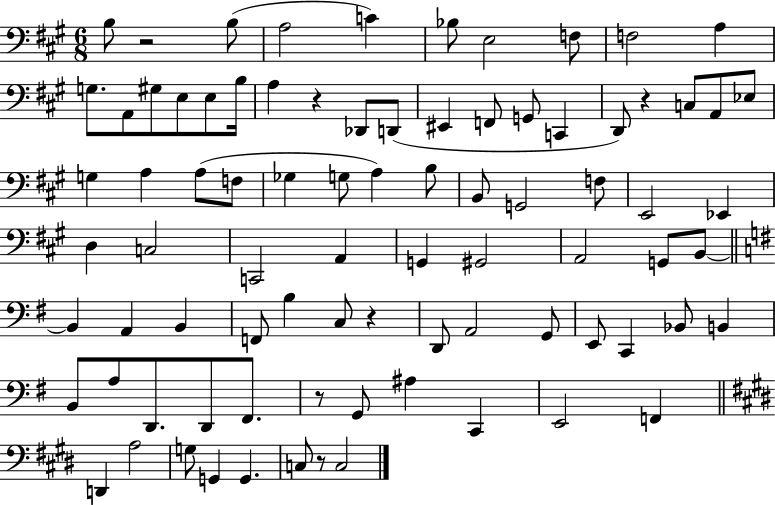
X:1
T:
M:6/8
L:1/8
K:A clef=bass
B, z4 (B, | A,4 =C2) | _B, E,4 =F, | =F,4 A,2 |
=G,3/2 A,, ^G, E, E, B,/2 | A,2 z2 _D,, (=D,, | ^E,,2 =F,, =G,, =C,,2 | D,,) z2 =C, A,, _E, |
=G,2 A,2 (A, =F, | _G,2 =G, A,2) B, | B,, =G,,4 =F, | E,,4 _E,,2 |
D,2 =C,4 | =C,,4 A,,2 | =G,,2 ^G,,4 | A,,4 =G,, B,,- ||
K:G clef=bass
B,,2 A,,2 B,,2 | =F,, B,2 C, z2 | D,, A,,4 G,, | E,, C,,2 _B,, =B,,2 |
B,, A, D,,3/2 D,, F,,3/2 | z G,, ^A,2 C,,2 | E,,4 =F,,2 ||
K:E clef=bass
=D,,2 A,4 | =G, =G,,2 =G,,3 | =C, z =C,4 |]